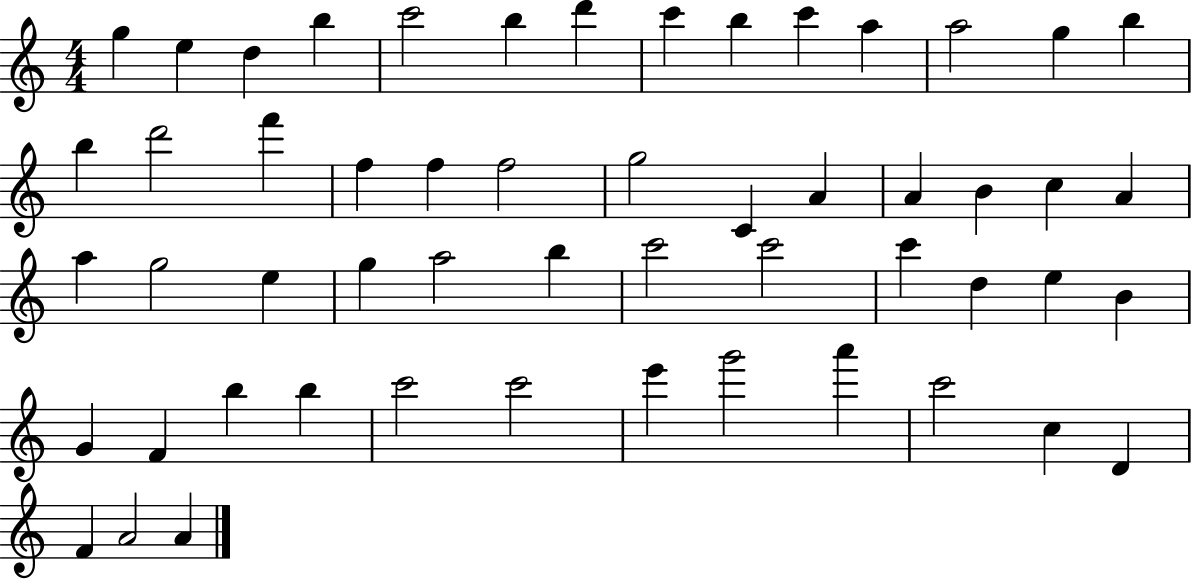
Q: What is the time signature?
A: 4/4